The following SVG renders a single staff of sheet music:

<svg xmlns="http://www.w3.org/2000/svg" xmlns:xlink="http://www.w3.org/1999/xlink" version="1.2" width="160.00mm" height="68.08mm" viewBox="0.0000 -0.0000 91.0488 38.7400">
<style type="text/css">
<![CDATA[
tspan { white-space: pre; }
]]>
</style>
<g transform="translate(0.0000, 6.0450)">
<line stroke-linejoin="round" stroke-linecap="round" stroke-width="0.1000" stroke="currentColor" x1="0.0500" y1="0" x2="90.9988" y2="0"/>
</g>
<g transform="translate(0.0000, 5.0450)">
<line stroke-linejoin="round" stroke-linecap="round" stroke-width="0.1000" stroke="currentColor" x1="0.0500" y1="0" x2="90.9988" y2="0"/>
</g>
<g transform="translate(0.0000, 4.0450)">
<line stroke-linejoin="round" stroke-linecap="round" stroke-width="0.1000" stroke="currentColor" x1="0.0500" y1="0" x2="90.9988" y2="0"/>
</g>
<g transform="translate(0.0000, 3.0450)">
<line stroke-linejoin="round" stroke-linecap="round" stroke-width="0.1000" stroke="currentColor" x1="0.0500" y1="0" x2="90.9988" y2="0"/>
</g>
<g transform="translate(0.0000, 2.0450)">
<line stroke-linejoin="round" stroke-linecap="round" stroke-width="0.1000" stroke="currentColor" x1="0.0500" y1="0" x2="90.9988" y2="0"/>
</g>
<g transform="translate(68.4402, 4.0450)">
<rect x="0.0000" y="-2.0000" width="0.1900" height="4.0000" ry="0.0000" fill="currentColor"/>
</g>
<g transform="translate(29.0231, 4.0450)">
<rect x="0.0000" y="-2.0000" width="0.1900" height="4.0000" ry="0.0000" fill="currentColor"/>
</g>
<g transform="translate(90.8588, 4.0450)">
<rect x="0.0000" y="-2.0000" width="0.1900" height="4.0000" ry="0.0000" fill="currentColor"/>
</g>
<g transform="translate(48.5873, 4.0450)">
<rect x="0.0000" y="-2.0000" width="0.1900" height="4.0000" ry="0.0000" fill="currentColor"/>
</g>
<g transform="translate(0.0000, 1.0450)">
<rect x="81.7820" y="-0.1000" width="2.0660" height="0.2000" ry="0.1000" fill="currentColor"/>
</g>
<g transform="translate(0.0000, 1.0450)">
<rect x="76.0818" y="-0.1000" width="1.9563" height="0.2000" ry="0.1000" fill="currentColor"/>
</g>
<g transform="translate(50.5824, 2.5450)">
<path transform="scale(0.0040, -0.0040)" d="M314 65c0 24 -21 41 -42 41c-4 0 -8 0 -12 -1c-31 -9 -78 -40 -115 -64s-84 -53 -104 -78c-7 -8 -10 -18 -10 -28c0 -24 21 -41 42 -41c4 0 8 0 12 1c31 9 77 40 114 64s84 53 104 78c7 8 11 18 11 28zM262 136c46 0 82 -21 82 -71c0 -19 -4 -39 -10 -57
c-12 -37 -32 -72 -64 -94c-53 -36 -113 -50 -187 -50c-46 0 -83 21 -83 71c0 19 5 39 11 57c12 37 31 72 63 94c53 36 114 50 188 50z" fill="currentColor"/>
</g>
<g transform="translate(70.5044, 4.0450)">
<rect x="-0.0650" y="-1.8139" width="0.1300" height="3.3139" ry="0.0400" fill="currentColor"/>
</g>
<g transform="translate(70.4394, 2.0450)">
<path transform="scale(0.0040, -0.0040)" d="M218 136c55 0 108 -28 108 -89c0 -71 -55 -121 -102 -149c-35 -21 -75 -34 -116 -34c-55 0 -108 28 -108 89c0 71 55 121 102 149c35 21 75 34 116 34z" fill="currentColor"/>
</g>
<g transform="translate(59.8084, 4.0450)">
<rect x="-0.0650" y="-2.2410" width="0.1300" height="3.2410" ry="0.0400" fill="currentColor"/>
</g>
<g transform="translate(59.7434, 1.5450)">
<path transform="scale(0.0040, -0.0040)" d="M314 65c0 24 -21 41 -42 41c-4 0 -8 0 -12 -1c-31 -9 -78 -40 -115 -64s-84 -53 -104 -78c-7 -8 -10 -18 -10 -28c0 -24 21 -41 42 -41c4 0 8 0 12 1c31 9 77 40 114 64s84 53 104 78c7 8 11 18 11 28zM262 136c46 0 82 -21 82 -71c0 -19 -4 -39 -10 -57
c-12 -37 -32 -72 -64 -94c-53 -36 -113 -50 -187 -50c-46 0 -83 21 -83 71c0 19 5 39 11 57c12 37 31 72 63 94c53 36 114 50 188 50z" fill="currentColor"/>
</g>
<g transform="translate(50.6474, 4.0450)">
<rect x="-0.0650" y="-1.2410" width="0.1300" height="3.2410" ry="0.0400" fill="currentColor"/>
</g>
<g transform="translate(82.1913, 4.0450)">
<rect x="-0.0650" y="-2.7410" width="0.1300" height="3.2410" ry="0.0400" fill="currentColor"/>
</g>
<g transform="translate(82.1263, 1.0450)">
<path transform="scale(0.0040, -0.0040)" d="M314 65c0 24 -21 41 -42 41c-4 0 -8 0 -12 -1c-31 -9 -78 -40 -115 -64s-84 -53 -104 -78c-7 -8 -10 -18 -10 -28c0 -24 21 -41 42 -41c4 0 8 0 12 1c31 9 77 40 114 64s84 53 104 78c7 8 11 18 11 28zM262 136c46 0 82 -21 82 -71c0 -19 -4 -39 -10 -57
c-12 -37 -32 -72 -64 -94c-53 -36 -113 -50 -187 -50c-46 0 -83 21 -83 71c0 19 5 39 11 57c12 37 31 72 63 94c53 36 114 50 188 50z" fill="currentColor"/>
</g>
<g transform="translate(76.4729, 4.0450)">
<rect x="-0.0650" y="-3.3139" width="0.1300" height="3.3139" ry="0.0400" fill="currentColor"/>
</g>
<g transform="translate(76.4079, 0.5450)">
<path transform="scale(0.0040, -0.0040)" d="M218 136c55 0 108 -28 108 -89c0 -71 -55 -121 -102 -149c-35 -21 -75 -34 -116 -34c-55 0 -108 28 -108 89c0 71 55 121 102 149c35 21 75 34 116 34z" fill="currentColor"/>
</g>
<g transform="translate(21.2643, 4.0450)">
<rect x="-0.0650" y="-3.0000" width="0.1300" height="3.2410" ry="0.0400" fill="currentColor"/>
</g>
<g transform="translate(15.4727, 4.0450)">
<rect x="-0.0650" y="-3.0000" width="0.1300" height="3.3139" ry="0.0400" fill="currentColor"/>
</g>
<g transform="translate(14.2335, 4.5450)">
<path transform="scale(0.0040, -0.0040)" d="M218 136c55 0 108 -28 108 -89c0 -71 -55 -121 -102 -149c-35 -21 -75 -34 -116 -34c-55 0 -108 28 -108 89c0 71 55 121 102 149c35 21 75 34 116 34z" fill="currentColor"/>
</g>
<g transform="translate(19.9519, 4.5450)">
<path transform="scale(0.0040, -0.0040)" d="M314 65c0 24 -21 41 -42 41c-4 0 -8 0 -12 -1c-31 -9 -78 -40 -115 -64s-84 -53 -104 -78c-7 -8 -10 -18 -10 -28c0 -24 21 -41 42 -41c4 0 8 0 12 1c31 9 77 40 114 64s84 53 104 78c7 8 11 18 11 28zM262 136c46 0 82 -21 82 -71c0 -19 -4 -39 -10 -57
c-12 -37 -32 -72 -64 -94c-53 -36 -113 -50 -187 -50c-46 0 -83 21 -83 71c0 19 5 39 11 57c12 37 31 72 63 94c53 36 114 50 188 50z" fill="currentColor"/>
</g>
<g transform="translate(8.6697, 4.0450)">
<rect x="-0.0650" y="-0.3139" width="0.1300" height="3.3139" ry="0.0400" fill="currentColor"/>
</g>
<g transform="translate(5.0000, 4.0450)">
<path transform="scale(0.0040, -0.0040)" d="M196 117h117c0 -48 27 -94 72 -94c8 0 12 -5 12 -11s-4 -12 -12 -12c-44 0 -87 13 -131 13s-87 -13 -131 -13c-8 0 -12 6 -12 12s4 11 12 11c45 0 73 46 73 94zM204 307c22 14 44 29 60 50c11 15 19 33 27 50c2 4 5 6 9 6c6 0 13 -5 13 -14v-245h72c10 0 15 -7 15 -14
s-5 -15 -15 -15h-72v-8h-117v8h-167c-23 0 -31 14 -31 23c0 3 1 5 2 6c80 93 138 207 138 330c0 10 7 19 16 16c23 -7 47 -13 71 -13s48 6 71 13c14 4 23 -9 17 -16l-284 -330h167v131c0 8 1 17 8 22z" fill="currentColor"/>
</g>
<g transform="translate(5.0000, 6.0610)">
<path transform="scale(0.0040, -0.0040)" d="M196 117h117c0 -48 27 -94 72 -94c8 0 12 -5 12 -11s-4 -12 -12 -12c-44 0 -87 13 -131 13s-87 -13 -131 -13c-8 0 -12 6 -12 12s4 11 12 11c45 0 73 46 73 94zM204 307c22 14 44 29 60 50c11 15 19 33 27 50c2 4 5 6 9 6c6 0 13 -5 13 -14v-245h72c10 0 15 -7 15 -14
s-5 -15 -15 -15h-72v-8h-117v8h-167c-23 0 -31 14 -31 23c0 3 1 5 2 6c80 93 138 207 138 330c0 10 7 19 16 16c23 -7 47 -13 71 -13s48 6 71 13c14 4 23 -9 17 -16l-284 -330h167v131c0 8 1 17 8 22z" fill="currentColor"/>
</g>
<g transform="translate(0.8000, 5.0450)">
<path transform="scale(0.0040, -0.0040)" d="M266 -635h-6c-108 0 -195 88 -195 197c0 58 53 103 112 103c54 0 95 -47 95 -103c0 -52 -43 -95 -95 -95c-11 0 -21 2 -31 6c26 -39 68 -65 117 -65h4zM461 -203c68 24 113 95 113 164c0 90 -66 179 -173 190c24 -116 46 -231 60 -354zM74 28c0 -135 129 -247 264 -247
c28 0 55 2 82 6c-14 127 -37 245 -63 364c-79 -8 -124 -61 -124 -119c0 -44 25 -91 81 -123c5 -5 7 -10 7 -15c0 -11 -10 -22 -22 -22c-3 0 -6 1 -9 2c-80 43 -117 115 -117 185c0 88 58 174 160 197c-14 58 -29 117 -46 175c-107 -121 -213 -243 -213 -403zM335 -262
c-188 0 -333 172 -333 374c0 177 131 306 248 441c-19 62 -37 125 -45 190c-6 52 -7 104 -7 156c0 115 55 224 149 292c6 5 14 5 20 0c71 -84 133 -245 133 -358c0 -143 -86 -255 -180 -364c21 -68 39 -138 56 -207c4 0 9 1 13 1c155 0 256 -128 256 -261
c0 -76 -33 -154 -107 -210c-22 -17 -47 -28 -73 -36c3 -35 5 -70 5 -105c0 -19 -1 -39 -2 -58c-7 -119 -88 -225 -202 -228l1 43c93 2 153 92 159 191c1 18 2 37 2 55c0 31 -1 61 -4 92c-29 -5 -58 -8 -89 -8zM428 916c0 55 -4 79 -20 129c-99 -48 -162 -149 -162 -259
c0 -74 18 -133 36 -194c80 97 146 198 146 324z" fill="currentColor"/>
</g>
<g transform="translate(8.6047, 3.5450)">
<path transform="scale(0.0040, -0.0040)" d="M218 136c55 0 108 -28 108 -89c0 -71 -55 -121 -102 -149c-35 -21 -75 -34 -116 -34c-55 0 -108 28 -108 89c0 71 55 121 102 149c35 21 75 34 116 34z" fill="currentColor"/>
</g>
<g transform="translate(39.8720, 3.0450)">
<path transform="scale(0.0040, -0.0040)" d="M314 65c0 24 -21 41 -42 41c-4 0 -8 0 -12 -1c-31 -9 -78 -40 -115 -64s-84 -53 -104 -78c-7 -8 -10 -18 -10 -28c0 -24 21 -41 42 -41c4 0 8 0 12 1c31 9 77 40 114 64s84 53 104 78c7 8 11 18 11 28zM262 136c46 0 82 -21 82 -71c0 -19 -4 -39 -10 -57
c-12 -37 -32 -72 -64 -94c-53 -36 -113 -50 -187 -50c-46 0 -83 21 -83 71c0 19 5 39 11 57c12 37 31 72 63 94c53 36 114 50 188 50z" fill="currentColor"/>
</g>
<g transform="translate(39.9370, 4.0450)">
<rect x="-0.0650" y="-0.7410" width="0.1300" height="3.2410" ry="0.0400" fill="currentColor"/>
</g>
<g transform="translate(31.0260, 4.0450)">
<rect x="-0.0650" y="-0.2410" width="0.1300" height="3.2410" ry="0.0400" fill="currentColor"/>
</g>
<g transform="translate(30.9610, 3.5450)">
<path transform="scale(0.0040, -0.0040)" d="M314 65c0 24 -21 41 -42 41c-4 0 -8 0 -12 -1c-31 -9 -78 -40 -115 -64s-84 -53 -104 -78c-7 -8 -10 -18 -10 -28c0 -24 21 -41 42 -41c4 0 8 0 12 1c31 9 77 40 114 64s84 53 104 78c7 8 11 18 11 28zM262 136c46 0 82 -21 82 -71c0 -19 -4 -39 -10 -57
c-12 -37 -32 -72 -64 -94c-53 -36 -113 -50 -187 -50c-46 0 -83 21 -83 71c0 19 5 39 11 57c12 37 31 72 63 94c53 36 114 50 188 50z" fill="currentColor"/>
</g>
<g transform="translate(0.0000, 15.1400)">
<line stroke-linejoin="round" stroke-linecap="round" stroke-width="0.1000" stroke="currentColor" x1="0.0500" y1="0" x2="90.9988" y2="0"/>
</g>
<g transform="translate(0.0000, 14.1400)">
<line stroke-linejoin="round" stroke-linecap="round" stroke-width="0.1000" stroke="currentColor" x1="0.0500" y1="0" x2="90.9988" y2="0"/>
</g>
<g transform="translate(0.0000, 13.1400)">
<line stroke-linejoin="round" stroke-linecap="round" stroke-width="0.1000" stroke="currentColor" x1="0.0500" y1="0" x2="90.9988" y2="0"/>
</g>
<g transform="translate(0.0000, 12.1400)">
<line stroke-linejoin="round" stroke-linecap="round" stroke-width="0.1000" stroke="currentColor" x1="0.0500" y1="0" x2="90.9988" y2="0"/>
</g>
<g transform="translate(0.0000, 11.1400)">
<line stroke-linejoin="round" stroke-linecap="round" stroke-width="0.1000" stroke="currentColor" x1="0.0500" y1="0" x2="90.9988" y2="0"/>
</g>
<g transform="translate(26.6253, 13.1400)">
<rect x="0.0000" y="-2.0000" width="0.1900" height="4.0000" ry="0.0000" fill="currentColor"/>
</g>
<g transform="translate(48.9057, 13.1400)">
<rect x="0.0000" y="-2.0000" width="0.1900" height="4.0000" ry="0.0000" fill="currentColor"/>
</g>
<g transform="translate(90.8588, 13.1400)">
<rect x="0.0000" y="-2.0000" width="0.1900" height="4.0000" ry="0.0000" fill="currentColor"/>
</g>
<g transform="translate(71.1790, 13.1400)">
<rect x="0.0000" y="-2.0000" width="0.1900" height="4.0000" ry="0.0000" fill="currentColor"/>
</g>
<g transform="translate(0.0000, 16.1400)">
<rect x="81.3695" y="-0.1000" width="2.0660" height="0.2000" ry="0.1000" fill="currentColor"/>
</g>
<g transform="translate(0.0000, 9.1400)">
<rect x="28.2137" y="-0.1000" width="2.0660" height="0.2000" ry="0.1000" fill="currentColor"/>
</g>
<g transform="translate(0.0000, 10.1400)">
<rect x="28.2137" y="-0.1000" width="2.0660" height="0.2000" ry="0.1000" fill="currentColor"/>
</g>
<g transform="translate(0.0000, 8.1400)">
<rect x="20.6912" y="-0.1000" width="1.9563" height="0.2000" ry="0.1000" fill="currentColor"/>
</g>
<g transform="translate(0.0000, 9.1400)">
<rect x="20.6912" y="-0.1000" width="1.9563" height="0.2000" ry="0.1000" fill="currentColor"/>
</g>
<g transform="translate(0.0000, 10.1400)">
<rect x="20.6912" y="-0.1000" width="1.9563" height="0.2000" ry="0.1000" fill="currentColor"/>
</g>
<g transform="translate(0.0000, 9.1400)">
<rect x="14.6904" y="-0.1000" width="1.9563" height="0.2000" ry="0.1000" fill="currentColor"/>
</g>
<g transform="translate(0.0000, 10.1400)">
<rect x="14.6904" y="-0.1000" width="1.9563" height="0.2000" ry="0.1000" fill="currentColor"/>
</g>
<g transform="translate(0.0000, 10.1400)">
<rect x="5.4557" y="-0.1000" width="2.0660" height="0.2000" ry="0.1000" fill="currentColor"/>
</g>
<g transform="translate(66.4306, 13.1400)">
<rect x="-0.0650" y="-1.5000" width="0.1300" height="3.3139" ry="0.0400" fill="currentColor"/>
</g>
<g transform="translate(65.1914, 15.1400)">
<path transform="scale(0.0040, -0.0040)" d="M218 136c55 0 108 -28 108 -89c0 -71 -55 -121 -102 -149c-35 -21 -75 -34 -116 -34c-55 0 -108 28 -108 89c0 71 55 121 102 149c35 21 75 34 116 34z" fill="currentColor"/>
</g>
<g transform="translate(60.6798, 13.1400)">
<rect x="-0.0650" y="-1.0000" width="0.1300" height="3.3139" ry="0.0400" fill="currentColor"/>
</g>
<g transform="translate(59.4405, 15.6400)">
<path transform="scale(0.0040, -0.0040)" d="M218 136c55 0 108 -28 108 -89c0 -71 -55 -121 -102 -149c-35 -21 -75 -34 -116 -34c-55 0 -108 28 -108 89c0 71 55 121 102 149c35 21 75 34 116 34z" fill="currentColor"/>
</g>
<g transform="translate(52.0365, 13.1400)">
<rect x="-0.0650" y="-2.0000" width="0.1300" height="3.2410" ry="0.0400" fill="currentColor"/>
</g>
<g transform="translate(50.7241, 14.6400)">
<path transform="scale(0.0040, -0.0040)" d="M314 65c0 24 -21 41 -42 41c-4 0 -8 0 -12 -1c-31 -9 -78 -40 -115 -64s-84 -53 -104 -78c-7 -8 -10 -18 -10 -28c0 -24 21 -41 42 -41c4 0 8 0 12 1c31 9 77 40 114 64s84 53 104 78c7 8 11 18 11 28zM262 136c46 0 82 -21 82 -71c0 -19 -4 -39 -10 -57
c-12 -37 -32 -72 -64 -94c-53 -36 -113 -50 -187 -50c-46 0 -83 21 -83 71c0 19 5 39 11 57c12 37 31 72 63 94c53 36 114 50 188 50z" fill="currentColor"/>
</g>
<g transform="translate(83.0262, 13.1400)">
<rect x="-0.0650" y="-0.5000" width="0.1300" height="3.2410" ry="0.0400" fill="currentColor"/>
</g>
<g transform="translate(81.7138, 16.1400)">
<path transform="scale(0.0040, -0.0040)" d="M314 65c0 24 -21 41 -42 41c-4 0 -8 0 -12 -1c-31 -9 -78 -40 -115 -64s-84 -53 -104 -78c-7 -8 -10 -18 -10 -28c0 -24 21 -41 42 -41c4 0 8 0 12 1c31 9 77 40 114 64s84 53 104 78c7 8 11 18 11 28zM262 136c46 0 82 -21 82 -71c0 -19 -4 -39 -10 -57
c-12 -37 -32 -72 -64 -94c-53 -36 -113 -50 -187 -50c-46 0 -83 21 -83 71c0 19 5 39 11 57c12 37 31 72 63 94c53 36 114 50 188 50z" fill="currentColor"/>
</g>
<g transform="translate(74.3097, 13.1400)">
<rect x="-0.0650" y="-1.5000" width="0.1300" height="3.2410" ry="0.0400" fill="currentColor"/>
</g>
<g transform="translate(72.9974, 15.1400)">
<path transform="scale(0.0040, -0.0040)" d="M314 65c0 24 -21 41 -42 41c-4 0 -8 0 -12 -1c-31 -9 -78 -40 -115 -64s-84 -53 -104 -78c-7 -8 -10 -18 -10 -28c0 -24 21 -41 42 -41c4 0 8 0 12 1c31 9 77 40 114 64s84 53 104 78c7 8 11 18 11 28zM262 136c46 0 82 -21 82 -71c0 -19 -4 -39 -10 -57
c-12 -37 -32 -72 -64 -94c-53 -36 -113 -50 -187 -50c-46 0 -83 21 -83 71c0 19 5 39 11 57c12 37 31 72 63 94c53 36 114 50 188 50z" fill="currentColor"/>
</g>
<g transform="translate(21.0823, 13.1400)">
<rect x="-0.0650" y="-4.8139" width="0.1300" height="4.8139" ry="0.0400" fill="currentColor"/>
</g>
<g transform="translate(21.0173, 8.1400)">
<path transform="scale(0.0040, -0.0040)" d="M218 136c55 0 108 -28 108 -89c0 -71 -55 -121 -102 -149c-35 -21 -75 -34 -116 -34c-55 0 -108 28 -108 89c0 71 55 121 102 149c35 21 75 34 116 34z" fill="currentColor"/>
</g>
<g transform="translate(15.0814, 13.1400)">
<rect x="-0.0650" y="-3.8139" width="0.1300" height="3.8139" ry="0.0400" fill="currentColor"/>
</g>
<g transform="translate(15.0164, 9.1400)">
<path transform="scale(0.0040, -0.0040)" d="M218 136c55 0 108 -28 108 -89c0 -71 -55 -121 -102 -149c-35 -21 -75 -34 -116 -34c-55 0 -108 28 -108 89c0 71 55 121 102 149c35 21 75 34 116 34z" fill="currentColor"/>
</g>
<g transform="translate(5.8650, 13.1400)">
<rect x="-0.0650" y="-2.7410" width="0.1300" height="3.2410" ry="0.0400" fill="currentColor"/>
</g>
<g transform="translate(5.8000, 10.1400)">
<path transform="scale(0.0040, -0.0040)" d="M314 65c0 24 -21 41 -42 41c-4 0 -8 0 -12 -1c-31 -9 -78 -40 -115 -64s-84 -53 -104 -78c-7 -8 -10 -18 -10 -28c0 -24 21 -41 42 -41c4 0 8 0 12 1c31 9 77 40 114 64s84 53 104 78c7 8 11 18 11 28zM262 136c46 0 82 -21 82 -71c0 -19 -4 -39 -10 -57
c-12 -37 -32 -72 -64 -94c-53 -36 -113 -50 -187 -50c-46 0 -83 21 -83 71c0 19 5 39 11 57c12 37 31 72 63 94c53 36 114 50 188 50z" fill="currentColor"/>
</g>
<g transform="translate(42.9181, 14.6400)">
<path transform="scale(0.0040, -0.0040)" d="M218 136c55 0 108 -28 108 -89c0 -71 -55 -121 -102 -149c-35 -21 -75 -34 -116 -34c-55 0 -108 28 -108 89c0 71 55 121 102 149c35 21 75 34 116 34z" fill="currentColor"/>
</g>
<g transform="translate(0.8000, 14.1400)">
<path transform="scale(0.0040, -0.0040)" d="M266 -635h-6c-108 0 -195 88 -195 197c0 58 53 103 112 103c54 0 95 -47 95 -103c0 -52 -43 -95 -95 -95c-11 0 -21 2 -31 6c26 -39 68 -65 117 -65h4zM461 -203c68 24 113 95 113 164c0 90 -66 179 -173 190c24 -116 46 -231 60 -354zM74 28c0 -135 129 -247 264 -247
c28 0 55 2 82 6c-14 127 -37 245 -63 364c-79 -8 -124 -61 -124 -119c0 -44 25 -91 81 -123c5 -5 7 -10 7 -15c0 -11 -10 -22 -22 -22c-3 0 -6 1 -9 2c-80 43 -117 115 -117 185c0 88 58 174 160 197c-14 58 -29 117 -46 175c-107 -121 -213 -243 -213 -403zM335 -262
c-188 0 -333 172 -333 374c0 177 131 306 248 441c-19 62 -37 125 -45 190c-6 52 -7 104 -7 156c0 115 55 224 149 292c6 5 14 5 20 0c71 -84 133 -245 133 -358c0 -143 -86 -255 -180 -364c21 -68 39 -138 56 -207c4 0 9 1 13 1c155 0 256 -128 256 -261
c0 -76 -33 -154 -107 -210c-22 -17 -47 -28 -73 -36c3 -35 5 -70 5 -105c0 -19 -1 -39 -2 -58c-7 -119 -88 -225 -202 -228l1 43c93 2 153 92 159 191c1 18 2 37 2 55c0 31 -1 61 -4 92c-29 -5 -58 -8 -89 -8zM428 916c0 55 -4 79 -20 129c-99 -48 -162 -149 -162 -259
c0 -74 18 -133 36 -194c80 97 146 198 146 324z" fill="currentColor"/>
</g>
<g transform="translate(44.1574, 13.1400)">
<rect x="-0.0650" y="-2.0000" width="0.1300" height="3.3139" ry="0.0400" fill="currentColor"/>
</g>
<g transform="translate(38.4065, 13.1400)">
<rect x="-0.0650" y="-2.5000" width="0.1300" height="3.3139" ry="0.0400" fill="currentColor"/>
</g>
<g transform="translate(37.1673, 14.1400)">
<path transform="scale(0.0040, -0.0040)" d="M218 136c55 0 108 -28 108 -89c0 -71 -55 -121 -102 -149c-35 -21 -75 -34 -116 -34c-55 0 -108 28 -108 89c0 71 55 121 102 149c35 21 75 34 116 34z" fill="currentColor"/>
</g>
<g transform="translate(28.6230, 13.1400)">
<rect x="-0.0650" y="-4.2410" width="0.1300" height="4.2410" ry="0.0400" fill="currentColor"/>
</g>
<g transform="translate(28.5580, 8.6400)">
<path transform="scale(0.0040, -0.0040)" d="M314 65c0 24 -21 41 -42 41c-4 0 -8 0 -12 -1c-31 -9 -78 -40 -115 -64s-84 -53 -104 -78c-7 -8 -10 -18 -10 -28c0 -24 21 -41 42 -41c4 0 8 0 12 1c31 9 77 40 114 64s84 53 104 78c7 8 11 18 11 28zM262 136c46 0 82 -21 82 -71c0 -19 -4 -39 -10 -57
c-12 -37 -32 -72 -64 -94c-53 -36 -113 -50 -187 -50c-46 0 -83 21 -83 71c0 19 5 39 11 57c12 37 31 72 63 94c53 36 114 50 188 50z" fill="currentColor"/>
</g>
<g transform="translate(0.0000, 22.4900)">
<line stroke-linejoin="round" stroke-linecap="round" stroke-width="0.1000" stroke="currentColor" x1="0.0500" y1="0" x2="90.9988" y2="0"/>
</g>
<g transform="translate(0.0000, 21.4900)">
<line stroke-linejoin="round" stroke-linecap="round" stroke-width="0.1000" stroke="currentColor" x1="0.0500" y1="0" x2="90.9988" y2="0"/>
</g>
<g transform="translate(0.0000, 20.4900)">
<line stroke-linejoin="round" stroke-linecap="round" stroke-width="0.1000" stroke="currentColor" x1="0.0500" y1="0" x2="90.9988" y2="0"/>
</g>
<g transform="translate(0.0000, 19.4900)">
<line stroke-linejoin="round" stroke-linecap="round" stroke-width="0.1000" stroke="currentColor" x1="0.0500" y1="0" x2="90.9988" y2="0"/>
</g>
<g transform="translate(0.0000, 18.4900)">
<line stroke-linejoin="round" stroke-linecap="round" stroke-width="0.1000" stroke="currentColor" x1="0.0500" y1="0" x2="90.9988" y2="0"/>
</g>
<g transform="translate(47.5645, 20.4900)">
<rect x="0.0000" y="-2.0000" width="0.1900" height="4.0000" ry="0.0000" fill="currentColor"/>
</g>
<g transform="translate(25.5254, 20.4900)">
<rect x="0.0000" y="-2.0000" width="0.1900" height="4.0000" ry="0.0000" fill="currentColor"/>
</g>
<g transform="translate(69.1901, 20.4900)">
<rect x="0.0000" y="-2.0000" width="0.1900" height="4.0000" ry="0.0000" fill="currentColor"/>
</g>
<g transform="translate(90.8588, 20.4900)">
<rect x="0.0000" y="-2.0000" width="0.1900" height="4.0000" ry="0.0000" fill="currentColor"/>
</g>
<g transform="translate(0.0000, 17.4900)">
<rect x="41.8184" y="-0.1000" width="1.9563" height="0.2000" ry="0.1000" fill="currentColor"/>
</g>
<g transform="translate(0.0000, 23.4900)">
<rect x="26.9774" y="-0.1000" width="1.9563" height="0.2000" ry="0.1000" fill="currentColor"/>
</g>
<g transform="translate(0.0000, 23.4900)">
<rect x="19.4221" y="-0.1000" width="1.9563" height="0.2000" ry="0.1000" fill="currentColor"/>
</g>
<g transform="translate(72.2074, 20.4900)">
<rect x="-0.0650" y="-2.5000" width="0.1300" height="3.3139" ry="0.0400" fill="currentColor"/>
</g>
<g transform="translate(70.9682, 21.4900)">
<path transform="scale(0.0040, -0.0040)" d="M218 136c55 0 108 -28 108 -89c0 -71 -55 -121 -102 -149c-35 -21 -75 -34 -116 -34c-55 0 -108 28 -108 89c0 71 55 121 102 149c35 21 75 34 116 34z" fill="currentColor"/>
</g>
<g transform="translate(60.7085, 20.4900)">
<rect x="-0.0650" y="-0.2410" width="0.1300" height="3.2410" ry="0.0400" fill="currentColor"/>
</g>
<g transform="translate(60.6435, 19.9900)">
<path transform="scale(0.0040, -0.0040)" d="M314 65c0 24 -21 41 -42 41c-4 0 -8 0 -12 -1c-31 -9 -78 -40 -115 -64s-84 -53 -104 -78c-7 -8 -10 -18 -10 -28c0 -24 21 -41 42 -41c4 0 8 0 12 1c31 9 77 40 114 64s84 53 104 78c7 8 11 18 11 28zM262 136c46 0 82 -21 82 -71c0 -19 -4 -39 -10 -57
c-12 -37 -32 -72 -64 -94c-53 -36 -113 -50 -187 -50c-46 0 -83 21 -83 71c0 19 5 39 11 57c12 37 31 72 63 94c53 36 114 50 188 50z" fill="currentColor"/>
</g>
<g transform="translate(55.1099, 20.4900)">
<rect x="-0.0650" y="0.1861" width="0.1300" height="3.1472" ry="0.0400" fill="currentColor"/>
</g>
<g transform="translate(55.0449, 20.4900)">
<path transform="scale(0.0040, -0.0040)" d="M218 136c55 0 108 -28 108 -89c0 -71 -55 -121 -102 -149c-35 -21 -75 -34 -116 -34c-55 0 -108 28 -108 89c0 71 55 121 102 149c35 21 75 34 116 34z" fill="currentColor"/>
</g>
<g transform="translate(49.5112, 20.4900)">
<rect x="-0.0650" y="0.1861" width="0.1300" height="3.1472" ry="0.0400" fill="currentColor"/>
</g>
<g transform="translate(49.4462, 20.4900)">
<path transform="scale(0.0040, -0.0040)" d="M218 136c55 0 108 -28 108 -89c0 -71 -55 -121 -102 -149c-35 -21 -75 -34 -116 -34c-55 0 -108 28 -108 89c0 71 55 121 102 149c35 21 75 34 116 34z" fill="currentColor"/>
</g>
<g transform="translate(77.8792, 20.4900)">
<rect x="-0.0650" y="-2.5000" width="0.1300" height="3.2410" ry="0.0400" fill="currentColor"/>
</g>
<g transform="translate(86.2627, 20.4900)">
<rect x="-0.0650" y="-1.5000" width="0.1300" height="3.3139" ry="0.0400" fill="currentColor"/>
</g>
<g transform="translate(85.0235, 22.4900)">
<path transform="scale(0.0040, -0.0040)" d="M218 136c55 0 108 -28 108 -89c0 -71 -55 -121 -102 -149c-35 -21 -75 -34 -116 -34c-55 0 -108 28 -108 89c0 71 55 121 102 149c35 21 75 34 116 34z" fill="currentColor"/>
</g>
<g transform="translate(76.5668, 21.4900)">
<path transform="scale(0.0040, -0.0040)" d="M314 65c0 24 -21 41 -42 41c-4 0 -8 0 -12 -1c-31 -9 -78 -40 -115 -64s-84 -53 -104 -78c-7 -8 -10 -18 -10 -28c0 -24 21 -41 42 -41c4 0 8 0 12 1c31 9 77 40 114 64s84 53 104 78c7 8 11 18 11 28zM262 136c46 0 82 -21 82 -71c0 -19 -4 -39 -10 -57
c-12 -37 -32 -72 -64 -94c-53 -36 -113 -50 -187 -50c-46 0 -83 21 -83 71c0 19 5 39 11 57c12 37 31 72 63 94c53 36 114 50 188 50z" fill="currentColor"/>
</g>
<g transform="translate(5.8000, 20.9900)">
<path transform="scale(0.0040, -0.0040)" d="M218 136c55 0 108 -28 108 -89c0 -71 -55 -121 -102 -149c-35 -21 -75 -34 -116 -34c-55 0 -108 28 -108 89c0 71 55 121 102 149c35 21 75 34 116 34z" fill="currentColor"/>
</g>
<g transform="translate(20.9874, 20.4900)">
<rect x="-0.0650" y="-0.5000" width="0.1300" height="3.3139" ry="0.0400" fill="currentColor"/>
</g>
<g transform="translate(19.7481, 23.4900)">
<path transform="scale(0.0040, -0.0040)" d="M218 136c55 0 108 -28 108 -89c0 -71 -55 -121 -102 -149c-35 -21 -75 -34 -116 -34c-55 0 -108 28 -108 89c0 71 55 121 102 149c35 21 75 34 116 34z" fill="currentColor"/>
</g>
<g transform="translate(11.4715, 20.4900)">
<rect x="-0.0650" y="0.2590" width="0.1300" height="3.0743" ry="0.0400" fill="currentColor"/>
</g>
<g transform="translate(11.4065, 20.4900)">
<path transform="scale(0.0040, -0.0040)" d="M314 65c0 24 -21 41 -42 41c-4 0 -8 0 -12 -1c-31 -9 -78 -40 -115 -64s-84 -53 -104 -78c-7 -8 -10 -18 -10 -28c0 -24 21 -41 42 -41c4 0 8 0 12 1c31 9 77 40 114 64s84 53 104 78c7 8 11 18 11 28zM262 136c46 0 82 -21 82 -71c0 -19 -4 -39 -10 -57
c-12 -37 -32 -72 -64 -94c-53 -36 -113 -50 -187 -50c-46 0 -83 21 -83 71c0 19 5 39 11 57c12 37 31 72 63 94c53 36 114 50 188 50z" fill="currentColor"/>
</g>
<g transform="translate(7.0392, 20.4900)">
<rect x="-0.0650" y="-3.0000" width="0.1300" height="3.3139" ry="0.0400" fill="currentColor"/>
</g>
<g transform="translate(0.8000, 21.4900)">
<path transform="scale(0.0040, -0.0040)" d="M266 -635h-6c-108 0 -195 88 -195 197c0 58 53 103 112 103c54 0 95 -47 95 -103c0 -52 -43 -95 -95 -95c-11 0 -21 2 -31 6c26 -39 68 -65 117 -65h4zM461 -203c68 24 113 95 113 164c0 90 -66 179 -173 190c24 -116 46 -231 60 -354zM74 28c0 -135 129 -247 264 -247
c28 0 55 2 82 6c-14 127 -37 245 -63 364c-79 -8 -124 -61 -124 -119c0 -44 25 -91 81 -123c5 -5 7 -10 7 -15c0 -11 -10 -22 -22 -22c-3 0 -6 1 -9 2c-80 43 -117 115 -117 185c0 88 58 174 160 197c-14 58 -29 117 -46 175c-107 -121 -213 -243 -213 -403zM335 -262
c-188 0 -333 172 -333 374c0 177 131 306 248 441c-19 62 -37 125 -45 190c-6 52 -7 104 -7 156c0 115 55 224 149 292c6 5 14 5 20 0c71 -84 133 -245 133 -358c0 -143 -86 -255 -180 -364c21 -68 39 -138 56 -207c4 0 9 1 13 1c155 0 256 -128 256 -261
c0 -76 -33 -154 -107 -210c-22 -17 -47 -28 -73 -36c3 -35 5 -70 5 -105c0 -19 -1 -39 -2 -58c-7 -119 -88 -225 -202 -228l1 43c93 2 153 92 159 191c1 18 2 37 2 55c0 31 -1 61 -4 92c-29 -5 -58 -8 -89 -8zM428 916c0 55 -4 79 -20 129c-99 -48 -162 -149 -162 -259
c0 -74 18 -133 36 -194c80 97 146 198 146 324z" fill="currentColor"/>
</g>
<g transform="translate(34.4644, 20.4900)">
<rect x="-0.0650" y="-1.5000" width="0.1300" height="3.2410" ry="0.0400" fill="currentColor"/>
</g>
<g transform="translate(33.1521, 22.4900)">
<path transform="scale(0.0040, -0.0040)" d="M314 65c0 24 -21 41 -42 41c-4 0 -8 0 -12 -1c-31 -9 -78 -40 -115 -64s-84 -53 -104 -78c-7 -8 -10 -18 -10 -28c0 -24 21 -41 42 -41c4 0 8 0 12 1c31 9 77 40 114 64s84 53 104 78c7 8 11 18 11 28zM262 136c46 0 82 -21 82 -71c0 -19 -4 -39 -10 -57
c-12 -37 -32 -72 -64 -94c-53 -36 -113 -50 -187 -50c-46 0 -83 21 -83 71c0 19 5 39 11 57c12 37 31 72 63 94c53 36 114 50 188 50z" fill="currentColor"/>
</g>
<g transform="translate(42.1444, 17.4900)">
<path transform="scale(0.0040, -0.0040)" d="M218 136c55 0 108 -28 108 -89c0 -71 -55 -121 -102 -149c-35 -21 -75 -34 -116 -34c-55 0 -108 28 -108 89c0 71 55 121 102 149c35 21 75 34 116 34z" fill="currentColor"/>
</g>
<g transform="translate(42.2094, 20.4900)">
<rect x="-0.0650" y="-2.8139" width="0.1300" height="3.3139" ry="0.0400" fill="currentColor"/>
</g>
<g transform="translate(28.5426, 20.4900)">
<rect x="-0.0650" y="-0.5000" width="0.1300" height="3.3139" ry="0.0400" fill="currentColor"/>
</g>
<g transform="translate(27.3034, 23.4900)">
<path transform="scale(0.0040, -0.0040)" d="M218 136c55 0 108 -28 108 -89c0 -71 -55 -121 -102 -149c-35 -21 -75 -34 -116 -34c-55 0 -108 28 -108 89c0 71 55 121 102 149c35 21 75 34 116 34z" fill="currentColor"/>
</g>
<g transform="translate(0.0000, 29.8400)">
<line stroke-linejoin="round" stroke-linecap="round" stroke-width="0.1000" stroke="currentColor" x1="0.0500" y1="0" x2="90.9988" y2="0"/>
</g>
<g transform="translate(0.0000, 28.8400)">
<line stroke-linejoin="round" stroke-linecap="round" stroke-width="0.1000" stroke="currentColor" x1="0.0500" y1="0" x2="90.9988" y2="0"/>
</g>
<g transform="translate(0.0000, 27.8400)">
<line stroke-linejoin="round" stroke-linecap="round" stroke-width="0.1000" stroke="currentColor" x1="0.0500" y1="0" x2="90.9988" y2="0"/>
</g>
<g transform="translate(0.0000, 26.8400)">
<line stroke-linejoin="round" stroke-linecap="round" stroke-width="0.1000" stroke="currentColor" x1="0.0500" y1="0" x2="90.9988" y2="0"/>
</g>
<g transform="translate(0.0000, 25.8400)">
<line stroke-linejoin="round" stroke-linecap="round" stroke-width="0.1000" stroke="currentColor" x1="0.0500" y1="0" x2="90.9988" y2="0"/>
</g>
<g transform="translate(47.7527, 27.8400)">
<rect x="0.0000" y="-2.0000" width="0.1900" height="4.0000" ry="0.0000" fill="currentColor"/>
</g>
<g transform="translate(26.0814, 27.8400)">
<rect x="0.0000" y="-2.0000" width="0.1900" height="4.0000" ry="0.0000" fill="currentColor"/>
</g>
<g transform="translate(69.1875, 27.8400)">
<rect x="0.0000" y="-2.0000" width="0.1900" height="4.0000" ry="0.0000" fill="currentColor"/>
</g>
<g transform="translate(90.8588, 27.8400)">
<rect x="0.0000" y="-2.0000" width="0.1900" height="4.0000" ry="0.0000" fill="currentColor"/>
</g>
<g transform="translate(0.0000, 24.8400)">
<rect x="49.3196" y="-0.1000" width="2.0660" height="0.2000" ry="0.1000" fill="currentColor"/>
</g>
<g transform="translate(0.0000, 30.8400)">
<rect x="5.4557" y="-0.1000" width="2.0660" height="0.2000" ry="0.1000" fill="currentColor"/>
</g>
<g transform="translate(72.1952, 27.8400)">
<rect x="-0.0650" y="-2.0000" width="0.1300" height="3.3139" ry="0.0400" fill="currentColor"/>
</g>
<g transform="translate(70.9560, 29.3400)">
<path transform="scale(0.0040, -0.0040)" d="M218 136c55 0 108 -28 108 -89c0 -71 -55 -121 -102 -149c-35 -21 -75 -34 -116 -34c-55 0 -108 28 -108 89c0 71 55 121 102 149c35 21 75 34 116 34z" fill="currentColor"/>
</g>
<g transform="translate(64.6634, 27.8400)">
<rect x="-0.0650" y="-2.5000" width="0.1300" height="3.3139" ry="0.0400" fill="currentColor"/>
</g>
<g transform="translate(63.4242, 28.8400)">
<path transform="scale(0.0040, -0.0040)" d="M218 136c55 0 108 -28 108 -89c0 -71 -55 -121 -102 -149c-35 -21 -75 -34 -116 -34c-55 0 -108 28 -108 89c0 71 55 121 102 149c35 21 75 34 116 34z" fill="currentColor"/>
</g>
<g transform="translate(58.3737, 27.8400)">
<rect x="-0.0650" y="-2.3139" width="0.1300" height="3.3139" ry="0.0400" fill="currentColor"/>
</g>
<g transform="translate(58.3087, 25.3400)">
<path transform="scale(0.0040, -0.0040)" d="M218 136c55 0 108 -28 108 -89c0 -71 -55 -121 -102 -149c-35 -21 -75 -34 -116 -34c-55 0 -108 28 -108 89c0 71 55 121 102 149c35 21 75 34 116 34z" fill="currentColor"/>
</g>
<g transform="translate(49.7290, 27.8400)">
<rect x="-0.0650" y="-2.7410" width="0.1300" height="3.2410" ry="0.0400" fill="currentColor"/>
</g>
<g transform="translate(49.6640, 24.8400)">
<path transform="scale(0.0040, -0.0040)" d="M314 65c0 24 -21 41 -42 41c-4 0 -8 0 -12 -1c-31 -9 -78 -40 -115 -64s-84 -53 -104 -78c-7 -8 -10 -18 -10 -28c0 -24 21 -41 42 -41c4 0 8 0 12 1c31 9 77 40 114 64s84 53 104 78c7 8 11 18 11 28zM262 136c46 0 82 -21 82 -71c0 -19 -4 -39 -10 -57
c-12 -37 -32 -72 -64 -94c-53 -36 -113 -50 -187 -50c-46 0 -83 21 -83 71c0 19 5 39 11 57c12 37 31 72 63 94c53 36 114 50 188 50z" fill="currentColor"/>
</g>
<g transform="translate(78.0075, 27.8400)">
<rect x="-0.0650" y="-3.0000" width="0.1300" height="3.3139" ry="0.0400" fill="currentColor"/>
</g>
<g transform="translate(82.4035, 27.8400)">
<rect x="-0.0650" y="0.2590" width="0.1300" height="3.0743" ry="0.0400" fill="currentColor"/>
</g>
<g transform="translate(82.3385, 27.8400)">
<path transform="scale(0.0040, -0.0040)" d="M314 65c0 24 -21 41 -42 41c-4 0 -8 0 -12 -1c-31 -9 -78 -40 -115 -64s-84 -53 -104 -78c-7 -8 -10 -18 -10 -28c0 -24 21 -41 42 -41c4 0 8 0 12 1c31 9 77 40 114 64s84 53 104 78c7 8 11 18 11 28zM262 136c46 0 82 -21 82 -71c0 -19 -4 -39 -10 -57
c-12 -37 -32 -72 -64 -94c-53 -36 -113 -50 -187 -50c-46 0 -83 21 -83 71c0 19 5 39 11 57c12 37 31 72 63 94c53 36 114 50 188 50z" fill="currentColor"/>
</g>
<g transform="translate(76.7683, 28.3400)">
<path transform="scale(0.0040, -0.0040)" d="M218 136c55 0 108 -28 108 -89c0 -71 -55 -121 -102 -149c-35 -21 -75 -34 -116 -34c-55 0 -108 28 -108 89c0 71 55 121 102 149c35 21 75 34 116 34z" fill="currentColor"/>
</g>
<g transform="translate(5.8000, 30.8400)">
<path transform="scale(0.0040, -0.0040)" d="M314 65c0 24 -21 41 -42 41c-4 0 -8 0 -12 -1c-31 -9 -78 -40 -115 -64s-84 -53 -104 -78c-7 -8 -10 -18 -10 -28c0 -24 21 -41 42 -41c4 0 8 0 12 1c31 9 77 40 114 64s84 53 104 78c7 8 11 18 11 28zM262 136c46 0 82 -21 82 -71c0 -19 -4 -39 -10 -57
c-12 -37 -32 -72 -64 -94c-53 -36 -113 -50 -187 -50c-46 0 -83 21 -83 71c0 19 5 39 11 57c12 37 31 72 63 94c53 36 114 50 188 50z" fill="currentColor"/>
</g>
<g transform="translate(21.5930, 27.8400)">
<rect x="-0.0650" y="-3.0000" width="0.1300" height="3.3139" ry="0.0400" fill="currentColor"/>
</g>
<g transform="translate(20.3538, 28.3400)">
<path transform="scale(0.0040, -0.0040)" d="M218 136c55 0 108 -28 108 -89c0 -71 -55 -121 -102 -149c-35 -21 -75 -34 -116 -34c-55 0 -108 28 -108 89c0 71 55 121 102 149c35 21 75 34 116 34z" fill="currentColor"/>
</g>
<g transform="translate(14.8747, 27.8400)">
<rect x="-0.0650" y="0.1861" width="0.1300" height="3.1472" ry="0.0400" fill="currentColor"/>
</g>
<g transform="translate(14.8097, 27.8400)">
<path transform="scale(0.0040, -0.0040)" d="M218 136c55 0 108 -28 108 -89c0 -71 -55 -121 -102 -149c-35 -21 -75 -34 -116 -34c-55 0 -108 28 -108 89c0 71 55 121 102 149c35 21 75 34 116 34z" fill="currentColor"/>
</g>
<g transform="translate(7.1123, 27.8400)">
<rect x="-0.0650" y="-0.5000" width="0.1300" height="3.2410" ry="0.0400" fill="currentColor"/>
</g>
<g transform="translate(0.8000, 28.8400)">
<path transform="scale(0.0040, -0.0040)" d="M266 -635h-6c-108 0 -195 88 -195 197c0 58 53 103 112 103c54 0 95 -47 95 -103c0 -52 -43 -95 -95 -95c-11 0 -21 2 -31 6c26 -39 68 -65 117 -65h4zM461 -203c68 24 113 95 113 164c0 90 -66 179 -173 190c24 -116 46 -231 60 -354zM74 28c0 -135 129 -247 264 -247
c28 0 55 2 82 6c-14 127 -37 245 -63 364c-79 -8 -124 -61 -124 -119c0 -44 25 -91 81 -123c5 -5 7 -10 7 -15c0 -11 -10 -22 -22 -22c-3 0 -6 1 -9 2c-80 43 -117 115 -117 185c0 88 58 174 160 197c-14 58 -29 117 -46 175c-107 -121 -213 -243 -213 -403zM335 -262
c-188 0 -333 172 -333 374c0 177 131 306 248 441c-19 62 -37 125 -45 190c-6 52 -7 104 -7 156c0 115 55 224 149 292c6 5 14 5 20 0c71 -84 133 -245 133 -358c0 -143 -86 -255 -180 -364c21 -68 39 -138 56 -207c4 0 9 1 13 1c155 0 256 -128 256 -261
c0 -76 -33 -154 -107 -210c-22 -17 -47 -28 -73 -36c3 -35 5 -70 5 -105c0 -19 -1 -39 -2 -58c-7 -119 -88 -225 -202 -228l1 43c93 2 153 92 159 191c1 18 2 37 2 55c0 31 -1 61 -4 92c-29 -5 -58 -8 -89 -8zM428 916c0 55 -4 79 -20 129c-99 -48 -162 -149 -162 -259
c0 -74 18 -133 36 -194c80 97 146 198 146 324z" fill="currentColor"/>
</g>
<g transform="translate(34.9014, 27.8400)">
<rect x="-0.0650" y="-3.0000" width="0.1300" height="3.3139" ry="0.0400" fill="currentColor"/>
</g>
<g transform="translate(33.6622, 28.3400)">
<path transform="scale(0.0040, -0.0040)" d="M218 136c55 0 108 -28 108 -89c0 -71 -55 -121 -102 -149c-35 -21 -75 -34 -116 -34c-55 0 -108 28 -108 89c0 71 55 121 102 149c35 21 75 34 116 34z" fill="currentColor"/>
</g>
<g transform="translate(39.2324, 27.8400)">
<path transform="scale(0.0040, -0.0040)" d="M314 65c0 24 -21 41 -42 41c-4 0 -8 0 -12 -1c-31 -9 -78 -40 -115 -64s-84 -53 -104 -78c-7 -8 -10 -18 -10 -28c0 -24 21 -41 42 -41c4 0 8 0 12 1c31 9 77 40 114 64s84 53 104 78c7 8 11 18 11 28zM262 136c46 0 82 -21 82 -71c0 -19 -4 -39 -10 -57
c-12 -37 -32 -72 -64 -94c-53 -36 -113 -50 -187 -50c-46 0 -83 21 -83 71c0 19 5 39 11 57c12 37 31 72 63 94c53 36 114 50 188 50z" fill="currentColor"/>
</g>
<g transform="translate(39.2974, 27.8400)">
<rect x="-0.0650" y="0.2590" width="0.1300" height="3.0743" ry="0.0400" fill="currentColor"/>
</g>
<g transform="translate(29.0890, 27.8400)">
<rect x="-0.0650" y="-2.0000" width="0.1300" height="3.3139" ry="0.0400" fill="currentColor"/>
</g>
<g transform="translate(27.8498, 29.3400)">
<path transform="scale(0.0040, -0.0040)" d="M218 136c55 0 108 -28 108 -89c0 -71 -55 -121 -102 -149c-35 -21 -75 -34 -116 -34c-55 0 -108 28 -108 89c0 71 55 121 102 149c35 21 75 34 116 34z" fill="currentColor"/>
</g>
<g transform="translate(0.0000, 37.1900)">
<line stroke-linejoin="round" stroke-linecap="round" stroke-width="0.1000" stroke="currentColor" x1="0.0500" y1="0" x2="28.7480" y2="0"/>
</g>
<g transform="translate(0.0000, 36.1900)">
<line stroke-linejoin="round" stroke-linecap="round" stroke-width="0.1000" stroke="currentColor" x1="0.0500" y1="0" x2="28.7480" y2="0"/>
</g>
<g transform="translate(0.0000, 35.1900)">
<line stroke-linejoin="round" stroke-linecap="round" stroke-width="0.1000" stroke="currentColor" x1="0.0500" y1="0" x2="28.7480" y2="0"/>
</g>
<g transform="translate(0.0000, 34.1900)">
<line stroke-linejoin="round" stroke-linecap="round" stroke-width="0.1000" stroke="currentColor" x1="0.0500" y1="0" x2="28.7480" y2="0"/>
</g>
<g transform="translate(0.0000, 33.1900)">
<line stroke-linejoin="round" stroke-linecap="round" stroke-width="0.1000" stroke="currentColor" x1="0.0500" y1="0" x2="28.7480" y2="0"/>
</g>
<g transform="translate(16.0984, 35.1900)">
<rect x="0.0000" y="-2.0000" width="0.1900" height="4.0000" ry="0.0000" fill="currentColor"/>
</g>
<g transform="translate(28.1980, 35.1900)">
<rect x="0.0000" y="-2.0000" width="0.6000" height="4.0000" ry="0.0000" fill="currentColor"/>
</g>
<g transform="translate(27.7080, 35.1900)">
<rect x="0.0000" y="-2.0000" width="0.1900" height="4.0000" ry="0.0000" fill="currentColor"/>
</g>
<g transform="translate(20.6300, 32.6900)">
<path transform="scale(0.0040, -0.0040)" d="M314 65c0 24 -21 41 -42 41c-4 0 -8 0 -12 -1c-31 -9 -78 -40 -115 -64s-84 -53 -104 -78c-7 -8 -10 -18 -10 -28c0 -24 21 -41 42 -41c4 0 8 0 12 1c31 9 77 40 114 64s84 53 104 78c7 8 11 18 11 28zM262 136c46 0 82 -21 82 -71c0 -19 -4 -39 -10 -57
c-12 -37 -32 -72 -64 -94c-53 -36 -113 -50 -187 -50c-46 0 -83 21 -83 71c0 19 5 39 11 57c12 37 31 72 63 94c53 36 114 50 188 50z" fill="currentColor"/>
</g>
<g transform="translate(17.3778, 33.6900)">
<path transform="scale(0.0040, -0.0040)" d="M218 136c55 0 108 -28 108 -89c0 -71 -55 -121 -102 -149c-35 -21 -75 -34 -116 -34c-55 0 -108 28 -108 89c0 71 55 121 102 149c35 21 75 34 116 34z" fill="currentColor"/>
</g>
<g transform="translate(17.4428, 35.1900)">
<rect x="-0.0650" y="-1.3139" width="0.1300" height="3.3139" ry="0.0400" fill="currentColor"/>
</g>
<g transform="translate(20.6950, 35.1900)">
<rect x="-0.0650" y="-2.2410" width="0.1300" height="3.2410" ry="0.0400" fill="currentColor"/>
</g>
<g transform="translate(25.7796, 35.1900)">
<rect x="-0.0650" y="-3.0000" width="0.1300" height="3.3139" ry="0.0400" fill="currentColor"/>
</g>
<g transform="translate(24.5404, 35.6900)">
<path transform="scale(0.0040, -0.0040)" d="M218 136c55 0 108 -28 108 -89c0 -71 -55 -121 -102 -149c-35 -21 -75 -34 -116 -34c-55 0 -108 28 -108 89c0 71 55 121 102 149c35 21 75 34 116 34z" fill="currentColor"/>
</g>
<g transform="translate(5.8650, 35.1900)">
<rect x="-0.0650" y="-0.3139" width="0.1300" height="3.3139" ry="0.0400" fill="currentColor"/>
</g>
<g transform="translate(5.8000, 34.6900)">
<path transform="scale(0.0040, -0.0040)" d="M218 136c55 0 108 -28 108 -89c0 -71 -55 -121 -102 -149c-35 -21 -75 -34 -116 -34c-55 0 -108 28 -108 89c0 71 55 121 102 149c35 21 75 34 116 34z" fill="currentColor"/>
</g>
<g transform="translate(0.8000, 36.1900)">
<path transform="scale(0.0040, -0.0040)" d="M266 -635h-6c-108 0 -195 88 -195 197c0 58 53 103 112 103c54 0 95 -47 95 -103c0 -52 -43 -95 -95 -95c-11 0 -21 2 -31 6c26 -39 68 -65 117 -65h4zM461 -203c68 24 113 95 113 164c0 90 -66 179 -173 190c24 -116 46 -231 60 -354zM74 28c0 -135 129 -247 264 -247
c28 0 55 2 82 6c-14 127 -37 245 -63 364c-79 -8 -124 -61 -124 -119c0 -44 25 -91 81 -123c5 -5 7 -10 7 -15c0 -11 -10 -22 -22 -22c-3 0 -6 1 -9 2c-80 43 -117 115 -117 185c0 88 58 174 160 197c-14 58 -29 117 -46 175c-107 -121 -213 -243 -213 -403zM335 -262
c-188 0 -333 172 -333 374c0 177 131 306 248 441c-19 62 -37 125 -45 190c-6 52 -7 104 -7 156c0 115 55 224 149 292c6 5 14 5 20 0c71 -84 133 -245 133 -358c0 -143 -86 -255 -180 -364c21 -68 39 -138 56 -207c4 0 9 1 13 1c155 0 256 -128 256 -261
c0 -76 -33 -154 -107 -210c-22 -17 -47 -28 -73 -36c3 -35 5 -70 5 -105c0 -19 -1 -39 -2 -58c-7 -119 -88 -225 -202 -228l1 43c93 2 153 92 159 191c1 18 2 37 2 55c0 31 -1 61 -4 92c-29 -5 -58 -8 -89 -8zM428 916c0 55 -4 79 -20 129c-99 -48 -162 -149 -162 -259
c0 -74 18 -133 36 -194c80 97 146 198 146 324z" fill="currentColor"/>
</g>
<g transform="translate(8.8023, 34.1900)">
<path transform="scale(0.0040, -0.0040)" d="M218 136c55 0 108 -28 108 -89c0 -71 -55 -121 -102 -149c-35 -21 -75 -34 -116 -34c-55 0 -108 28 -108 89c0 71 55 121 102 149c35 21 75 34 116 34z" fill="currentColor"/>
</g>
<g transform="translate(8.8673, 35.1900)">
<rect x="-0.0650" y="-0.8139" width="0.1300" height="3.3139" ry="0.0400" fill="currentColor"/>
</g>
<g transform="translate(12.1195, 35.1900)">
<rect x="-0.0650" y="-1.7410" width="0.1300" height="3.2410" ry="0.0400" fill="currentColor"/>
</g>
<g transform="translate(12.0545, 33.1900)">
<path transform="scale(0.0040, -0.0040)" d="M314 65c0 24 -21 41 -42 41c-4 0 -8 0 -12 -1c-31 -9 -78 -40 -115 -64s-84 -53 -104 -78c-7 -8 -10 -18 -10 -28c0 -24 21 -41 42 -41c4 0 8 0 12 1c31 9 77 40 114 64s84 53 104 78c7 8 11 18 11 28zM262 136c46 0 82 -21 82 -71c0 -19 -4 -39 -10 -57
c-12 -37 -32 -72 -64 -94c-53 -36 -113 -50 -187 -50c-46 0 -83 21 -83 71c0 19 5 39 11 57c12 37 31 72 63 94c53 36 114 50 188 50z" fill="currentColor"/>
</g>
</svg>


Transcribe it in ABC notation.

X:1
T:
M:4/4
L:1/8
K:C
c2 A2 A4 | c4 d4 | e4 g4 | f2 b2 a4 |
a4 c'2 e'2 | d'4 G2 F2 | F4 D2 E2 | E4 C4 |
A2 B4 C2 | C2 E4 a2 | B2 B2 c4 | G2 G4 E2 |
C4 B2 A2 | F2 A2 B4 | a4 g2 G2 | F2 A2 B4 |
c2 d2 f4 | e2 g4 A2 |]